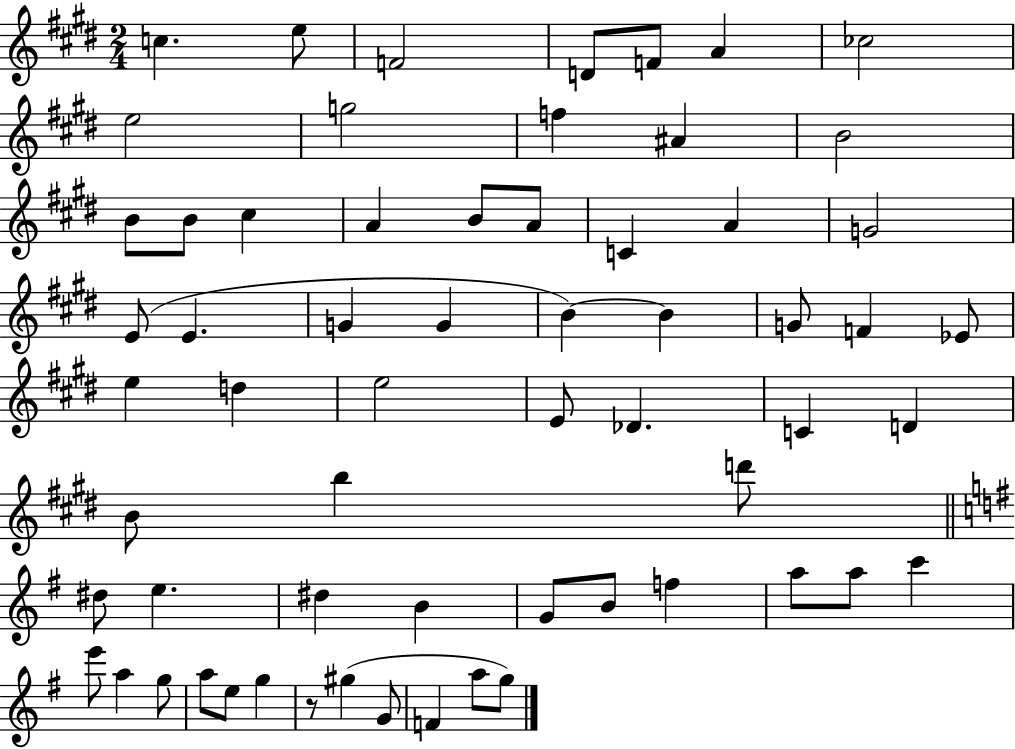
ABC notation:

X:1
T:
M:2/4
L:1/8
K:E
=c3 e | =F4 | =D =F A2 | _c4 |
e4 | =g4 | =f2 ^A2 | B4 |
B B c2 | A2 B A | =C2 A2 | =G4 |
(E E3 | =G2 =G2 | B2-) B2 | =G =F2 _E |
e2 =d2 | e4 | E _D3 | =C2 =D2 |
B b2 =d' ||
K:Em
^d e3 | ^d2 B2 | G B =f2 | a a c'2 |
e' a2 g | a e g2 | z (^g2 =G | =F2 a g) |]